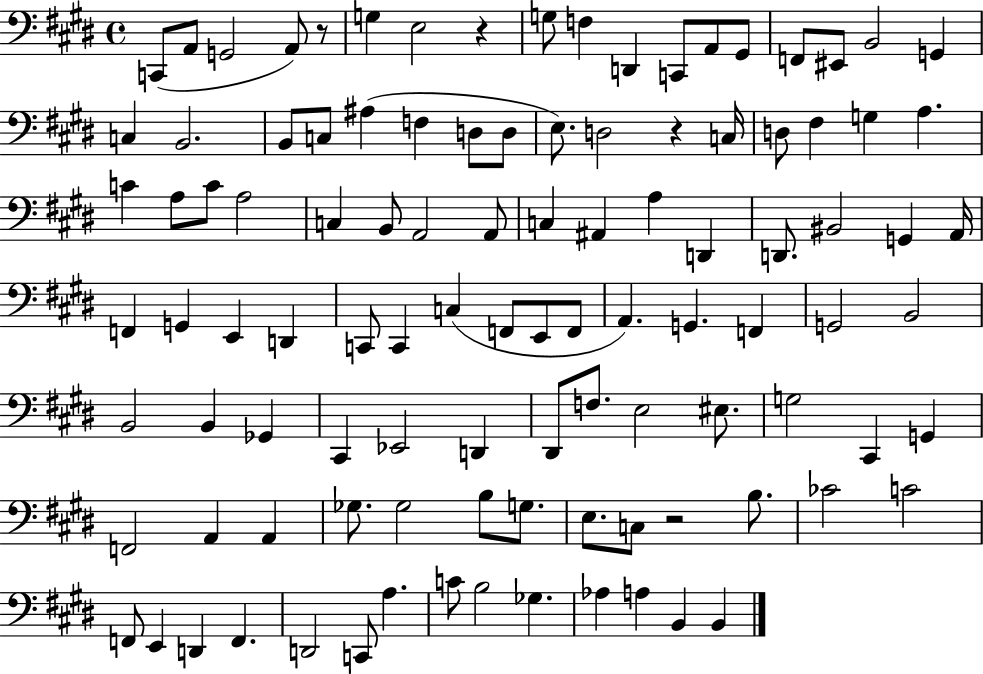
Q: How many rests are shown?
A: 4